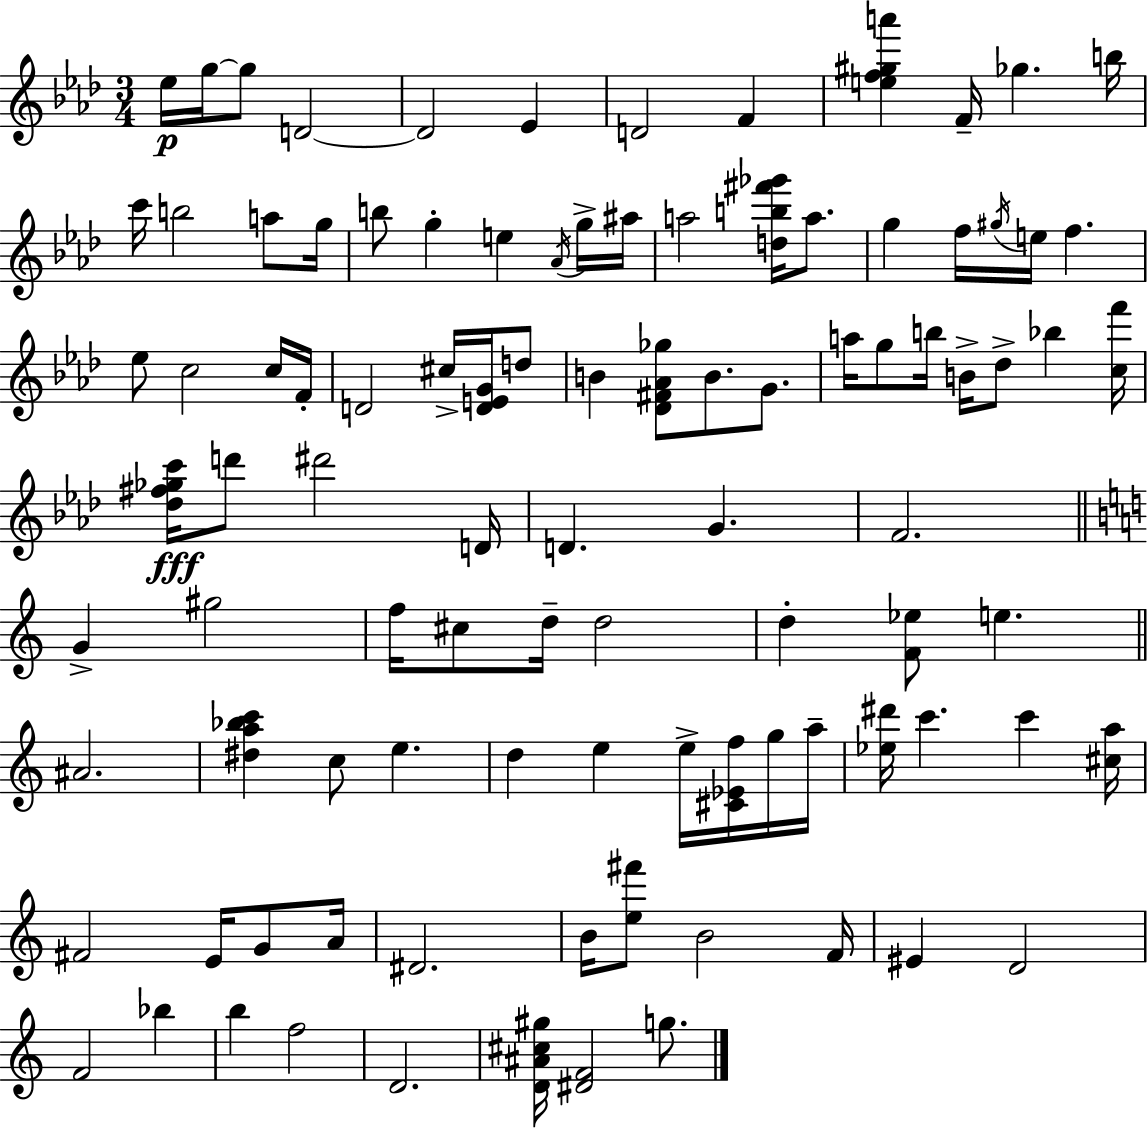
Eb5/s G5/s G5/e D4/h D4/h Eb4/q D4/h F4/q [E5,F5,G#5,A6]/q F4/s Gb5/q. B5/s C6/s B5/h A5/e G5/s B5/e G5/q E5/q {Ab4/s} G5/s A#5/s A5/h [D5,B5,F#6,Gb6]/s A5/e. G5/q F5/s {G#5/s} E5/s F5/q. Eb5/e C5/h C5/s F4/s D4/h C#5/s [D4,E4,G4]/s D5/e B4/q [Db4,F#4,Ab4,Gb5]/e B4/e. G4/e. A5/s G5/e B5/s B4/s Db5/e Bb5/q [C5,F6]/s [Db5,F#5,Gb5,C6]/s D6/e D#6/h D4/s D4/q. G4/q. F4/h. G4/q G#5/h F5/s C#5/e D5/s D5/h D5/q [F4,Eb5]/e E5/q. A#4/h. [D#5,A5,Bb5,C6]/q C5/e E5/q. D5/q E5/q E5/s [C#4,Eb4,F5]/s G5/s A5/s [Eb5,D#6]/s C6/q. C6/q [C#5,A5]/s F#4/h E4/s G4/e A4/s D#4/h. B4/s [E5,F#6]/e B4/h F4/s E#4/q D4/h F4/h Bb5/q B5/q F5/h D4/h. [D4,A#4,C#5,G#5]/s [D#4,F4]/h G5/e.